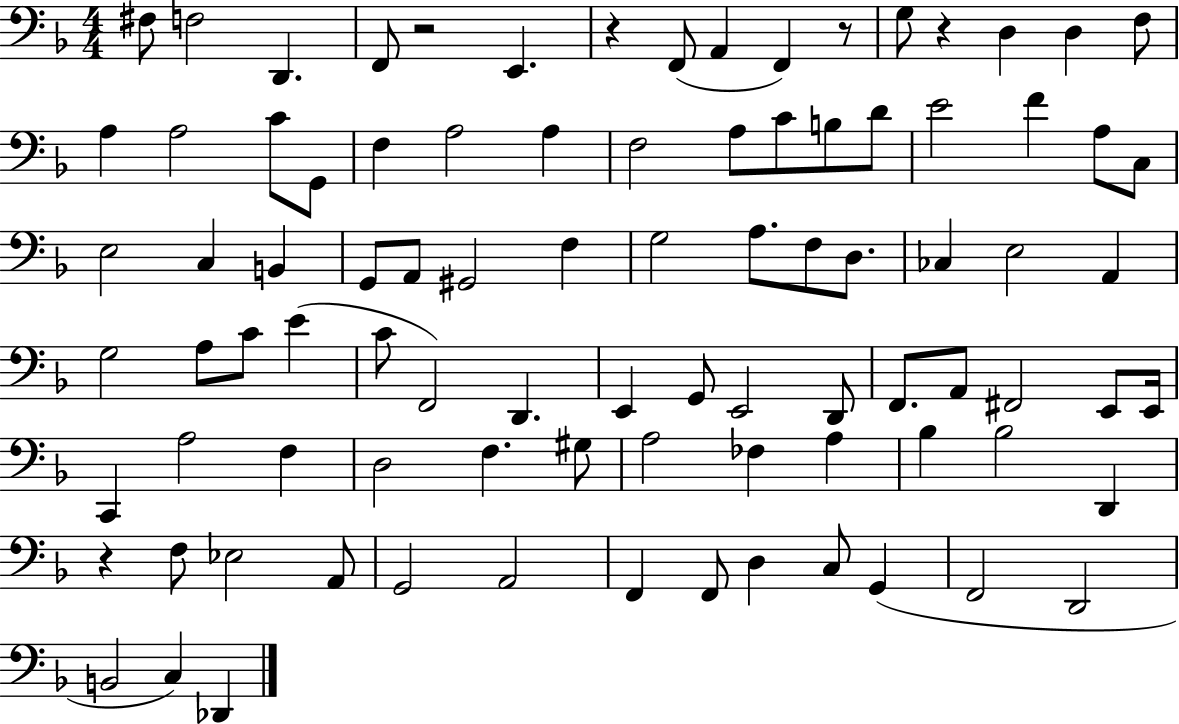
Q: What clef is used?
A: bass